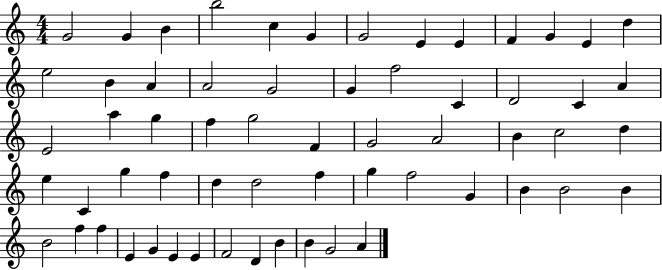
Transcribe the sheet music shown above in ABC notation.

X:1
T:
M:4/4
L:1/8
K:C
G4 G2 B2 | b4 c2 G2 | G4 E2 E2 | F2 G2 E2 d2 |
e4 B2 A2 | A4 G4 | G2 f4 C2 | D4 C2 A2 |
E4 a2 g2 | f2 g4 F2 | G4 A4 | B2 c4 d2 |
e2 C2 g2 f2 | d2 d4 f2 | g2 f4 G2 | B2 B4 B2 |
B4 f2 f2 | E2 G2 E2 E2 | F4 D2 B2 | B2 G4 A2 |]